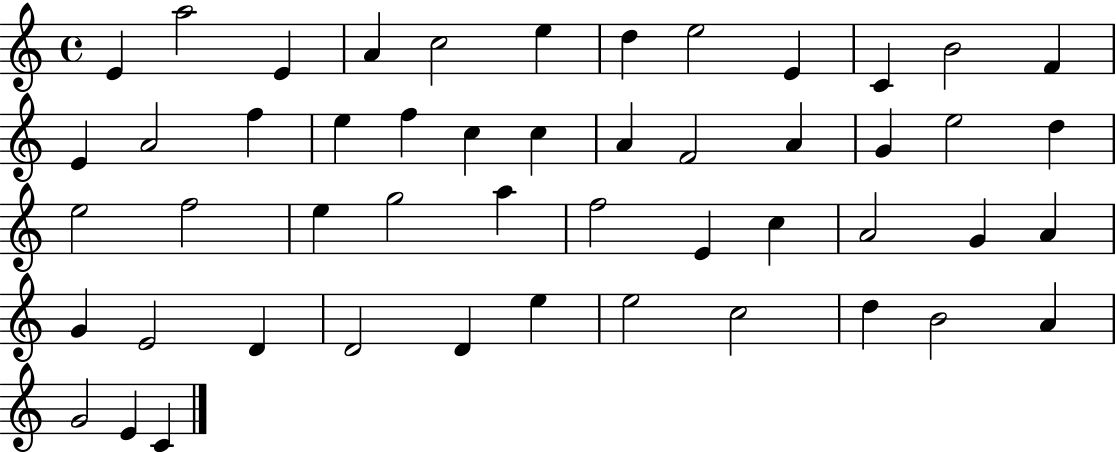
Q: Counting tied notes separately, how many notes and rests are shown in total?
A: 50